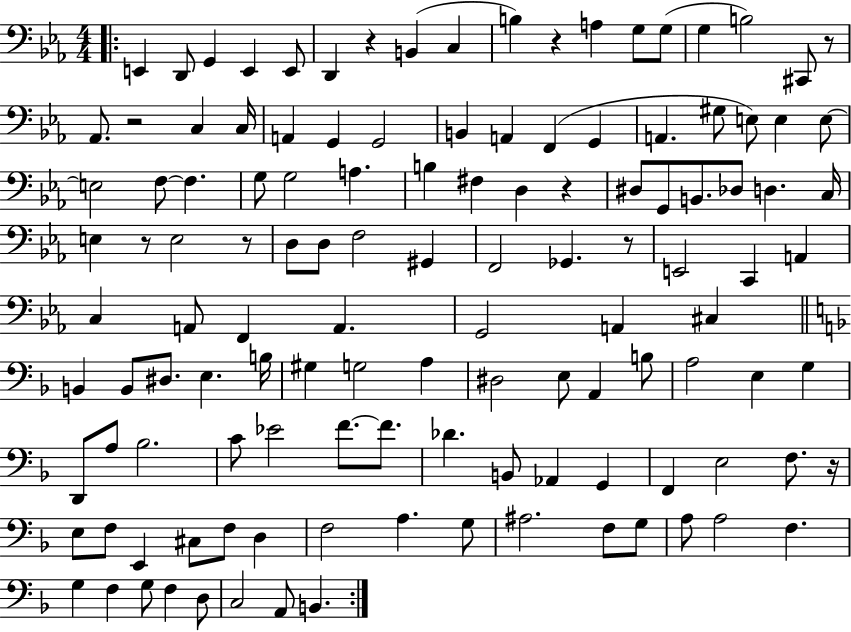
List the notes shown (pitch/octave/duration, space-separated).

E2/q D2/e G2/q E2/q E2/e D2/q R/q B2/q C3/q B3/q R/q A3/q G3/e G3/e G3/q B3/h C#2/e R/e Ab2/e. R/h C3/q C3/s A2/q G2/q G2/h B2/q A2/q F2/q G2/q A2/q. G#3/e E3/e E3/q E3/e E3/h F3/e F3/q. G3/e G3/h A3/q. B3/q F#3/q D3/q R/q D#3/e G2/e B2/e. Db3/e D3/q. C3/s E3/q R/e E3/h R/e D3/e D3/e F3/h G#2/q F2/h Gb2/q. R/e E2/h C2/q A2/q C3/q A2/e F2/q A2/q. G2/h A2/q C#3/q B2/q B2/e D#3/e. E3/q. B3/s G#3/q G3/h A3/q D#3/h E3/e A2/q B3/e A3/h E3/q G3/q D2/e A3/e Bb3/h. C4/e Eb4/h F4/e. F4/e. Db4/q. B2/e Ab2/q G2/q F2/q E3/h F3/e. R/s E3/e F3/e E2/q C#3/e F3/e D3/q F3/h A3/q. G3/e A#3/h. F3/e G3/e A3/e A3/h F3/q. G3/q F3/q G3/e F3/q D3/e C3/h A2/e B2/q.